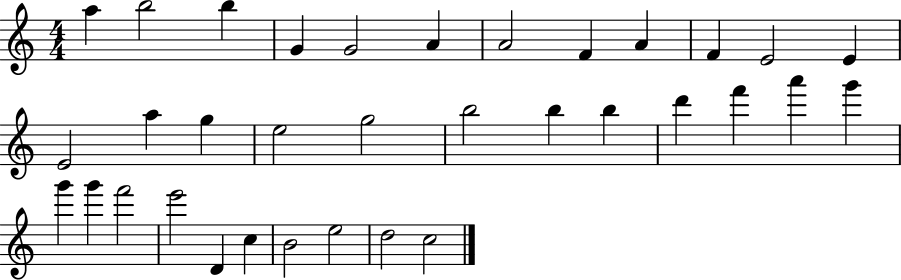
X:1
T:
M:4/4
L:1/8
K:C
a2 b4 b2 | G2 G4 A2 | A4 F2 A2 | F2 E4 E2 |
E4 a2 g2 | e4 g4 | b4 b2 b2 | d'2 f'2 a'2 g'2 |
g'2 g'2 f'4 | e'4 D2 c2 | B4 e4 | d4 c4 |]